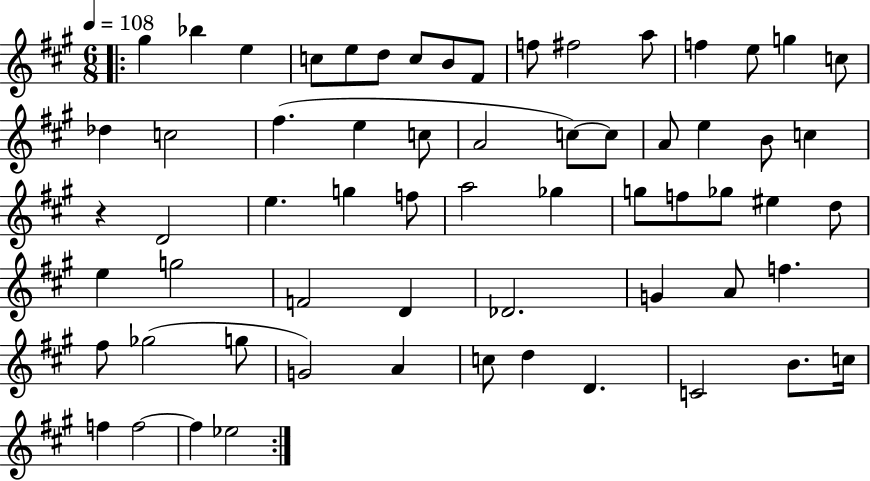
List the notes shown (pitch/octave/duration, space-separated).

G#5/q Bb5/q E5/q C5/e E5/e D5/e C5/e B4/e F#4/e F5/e F#5/h A5/e F5/q E5/e G5/q C5/e Db5/q C5/h F#5/q. E5/q C5/e A4/h C5/e C5/e A4/e E5/q B4/e C5/q R/q D4/h E5/q. G5/q F5/e A5/h Gb5/q G5/e F5/e Gb5/e E#5/q D5/e E5/q G5/h F4/h D4/q Db4/h. G4/q A4/e F5/q. F#5/e Gb5/h G5/e G4/h A4/q C5/e D5/q D4/q. C4/h B4/e. C5/s F5/q F5/h F5/q Eb5/h